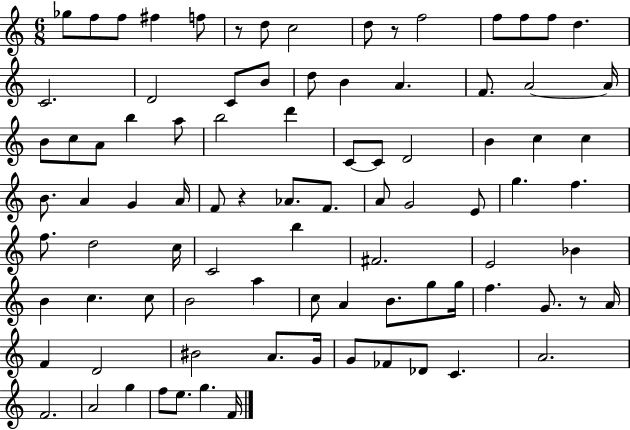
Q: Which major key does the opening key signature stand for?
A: C major